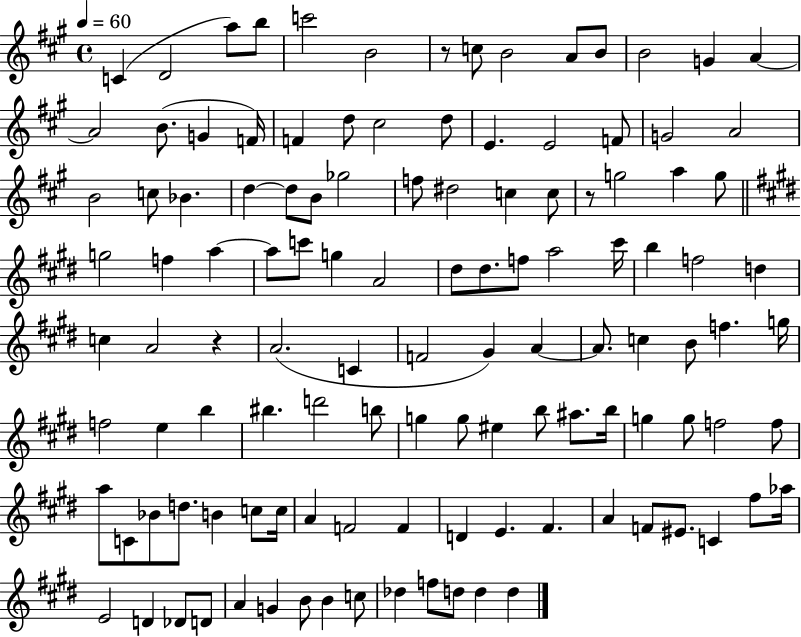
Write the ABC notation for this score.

X:1
T:
M:C
L:1/8
Q:1/4=60
K:A
(=C2 D4 a) b | =c'4 B4 | z =c B4 A B | B4 =G2 A2- |
A4 (B3/2 =G2 =F/2) | =F2 d c4 d | E3 E4 =F | =G4 A4 |
B4 =c _B3 | d2- d B _g4 | =f ^d4 =c2 =c | z =g4 a2 =g ||
K:E
=g4 =f2 a2- | a =c' =g2 A4 | d d3/2 =f a4 c'/2 | b2 =f4 =d2 |
=c2 A4 z2 | (A6 =C2 | =F4 G2) A2- | A3/2 =c2 B =f3 =g/2 |
=f4 e2 b2 | ^b3 =d'4 =b | =g2 =g ^e2 b ^a3/2 b/2 | =g2 =g =f4 =f |
a =C _B =d3/2 =B2 =c =c/2 | A2 =F4 =F2 | =D2 E3 F3 | A2 =F ^E3/2 =C2 ^f _a/2 |
E4 =D2 _D =D | A2 =G2 B B2 =c | _d2 =f =d =d2 =d2 |]